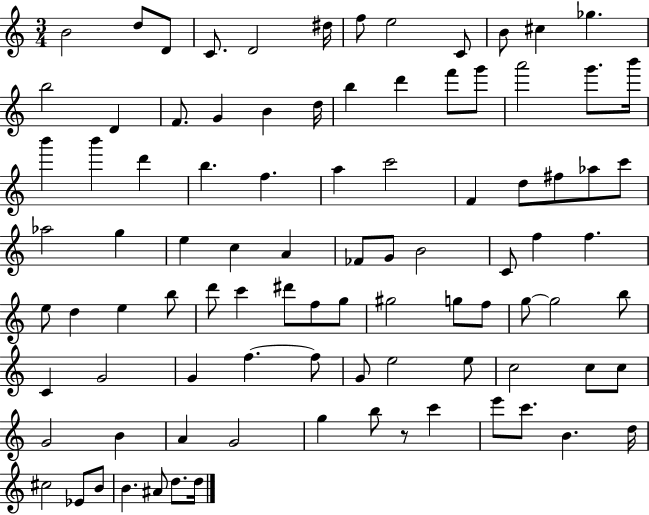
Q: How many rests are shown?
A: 1